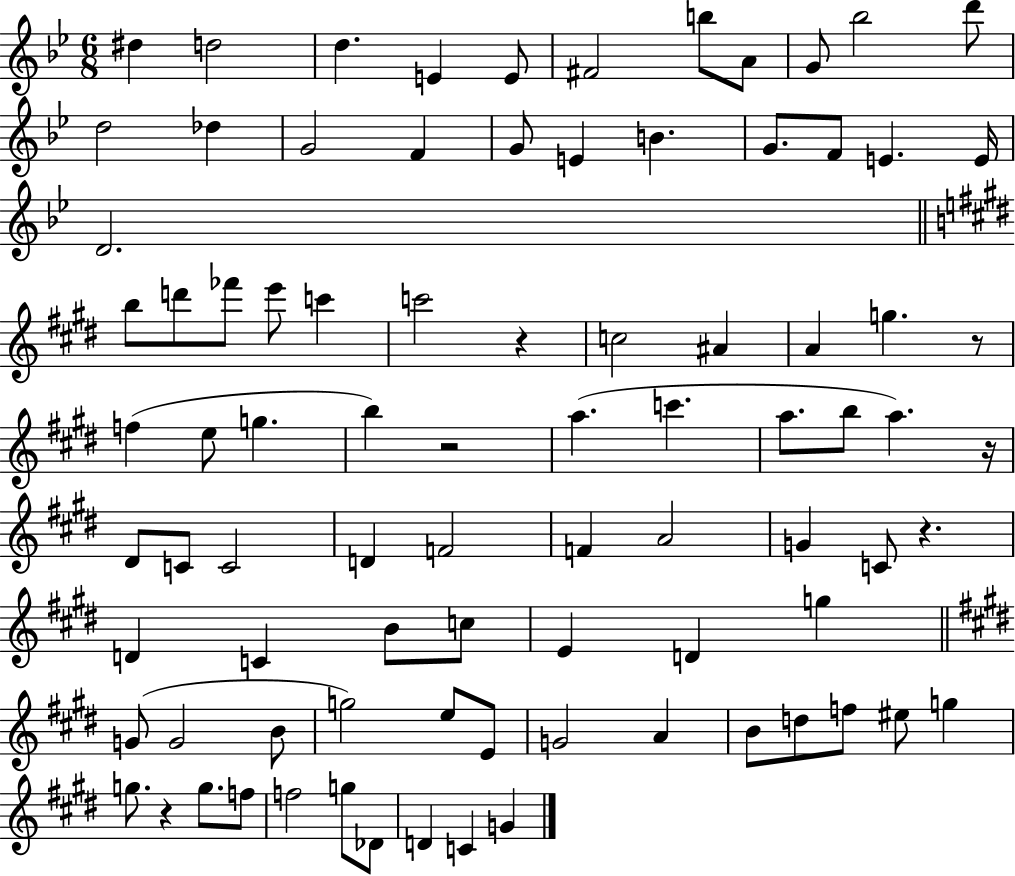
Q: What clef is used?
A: treble